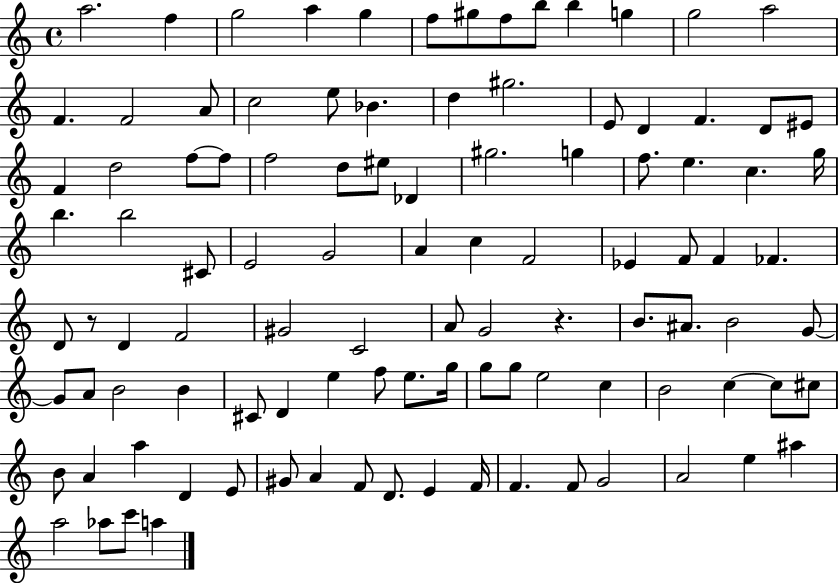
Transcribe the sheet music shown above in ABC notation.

X:1
T:
M:C
L:1/8
K:C
a6 f2 | g4 a2 g2 | f ^g f b b2 =g2 | g4 a4 |
F3 F4 A | c4 e _B3 | d2 ^g6 | E D2 F3 D ^E |
F2 d4 f- f | f4 d ^e _D2 | ^g6 =g2 | f3/2 e3 c3 g/2 |
b3 b4 ^C | E4 G4 | A2 c2 F4 | _E2 F F2 _F3 |
D z D2 F4 | ^G4 C4 | A G4 z3 | B3/2 ^A3/2 B4 G- |
G A B4 B2 | ^C D2 e2 f e3/2 g/2 | g g e4 c2 | B4 c2- c ^c |
B A2 a2 D2 E | ^G A2 F D3/2 E2 F/2 | F3 F G4 | A4 e2 ^a2 |
a4 _a c' =a2 |]